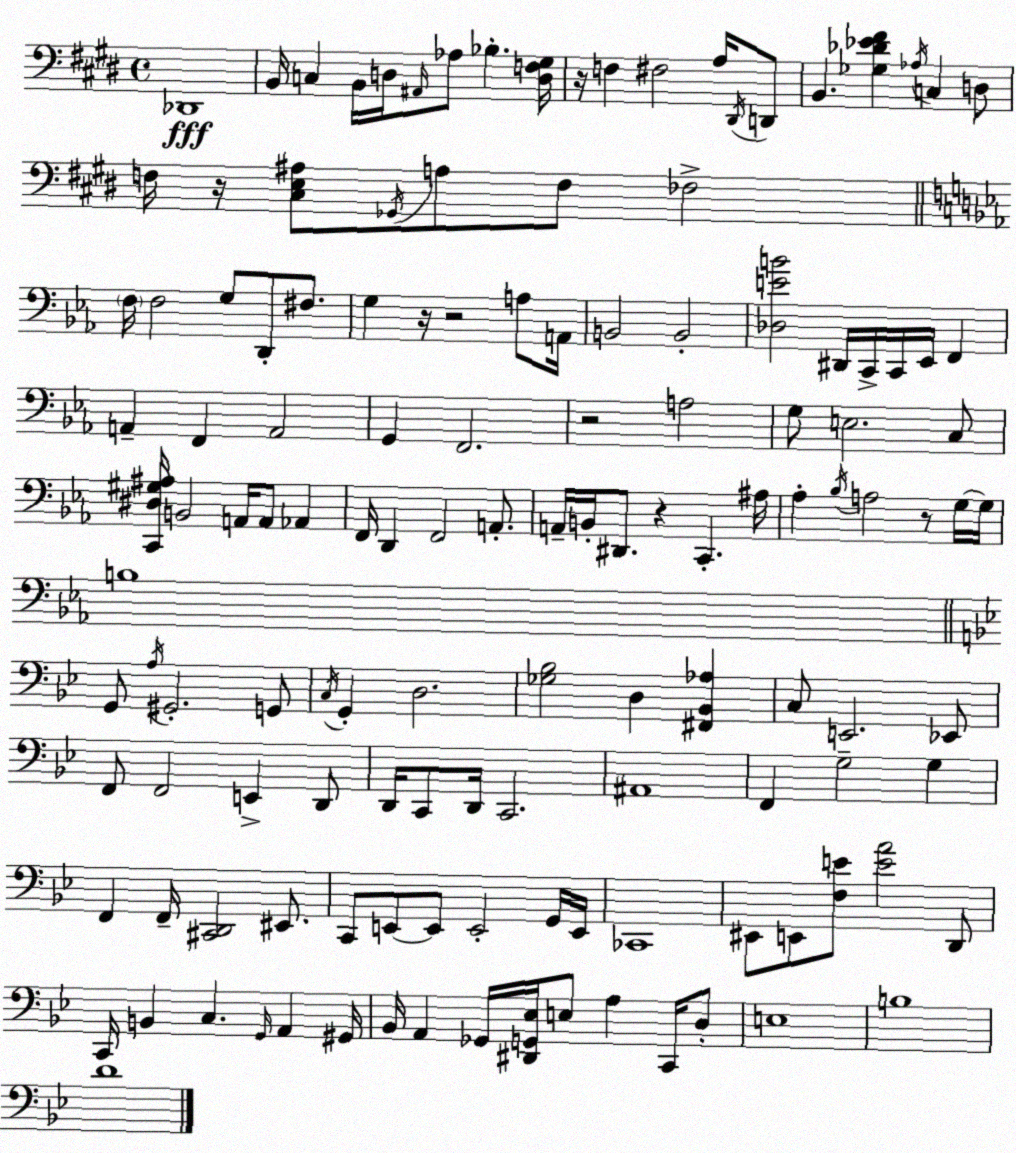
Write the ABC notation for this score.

X:1
T:
M:C
L:1/8
K:E clef=bass
!fff!_D,,8 | B,,/2 =C,2 B,,/2 =D,/2 {^A,,/2} _A, ._B,3 [=D,=F,G,]/2 | z/2 =F,2 ^F,4 A,/2 {/D,,/2} =D,, | B,,3 [_G,_D_EF]2 {/_A,/2} =C,2 =D, |
=F,/2 z/2 [C,E,^A,] {/_G,,/2} =A, =F, !accent!_F,4 ||
K:Cm clef=bass
F,/2 F,4 G, .D,, ^F,3/2 | G,2 z/2 z4 =A, =A,,/2 | =B,,4 .=B,,4 | [_D,=E=B]4 ^D,,/2 !accent!C,,/2 C,,/2 _E,,/2 F,,2 |
!tenuto!=A,,2 F,,2 =A,,4 | G,,2 F,,6 | z4 =A,4 | G, =E,6 C, |
[C,,^D,^G,^A,]/2 =B,,4 =A,,/2 =A,, _A,,2 | F,,/2 D,,2 F,,4 .=A,,3/2 | !tenuto!=A,,/2 .=B,,/2 ^D,,3/2 z2 .C,,3 ^A,/2 | .A,2 {/B,/2} =A,4 z G,/2- G,/2 |
=B,8 ||
K:Bb clef=bass
G,, {/A,/2} .^G,,6 =G,, | {/C,/2} .G,,2 D,6 | [_G,B,]4 D,2 [^F,,B,,_A,]2 | C, =E,,6 _E,, |
F,, F,,4 !accent!=E,,2 D,, | D,,/2 C,, D,,/2 C,,6 | ^A,,8 | F,,2 !tenuto!G,4 G,2 |
F,,2 !tenuto!F,,/2 [^C,,D,,]4 ^E,,3/2 | C,, =E,,- =E,, .=E,,4 G,,/2 =E,,/2 | _C,,8 | ^E,, =E,, [F,=E] [=EA]4 D,, |
C,,/2 =B,,2 C,3 {G,,/2} A,,2 ^G,,/2 | B,,/2 A,,2 _G,,/2 [^D,,=G,,E,]/2 =E, A,2 C,,/2 .=D, | =E,8 | =B,8 |
D8 |]